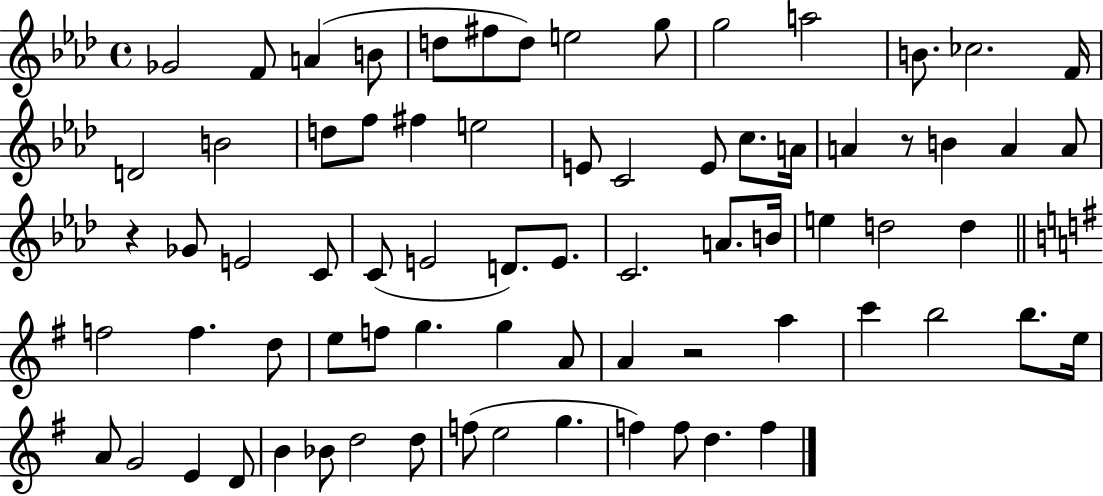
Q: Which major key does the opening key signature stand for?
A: Ab major